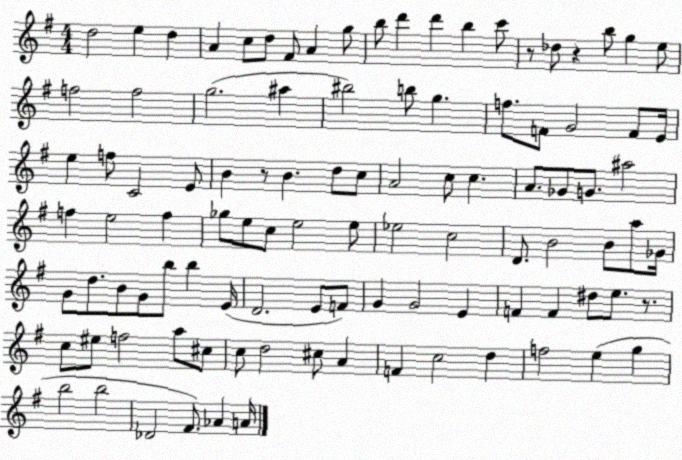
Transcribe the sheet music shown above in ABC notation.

X:1
T:
M:4/4
L:1/8
K:G
d4 e2 d2 | A2 c d F A2 g | b d'2 d'2 b2 c' | z _d z2 b g2 e |
=f4 =f4 | (g6 ^a2 | ^b4) =b g3 | =f3/2 =F G4 =F E/2 |
e2 =f C4 E | B2 z B3 d c | A4 c c3 | A3/2 _G =G3/2 ^a4 |
=f2 e4 =f2 | _g e c e4 e | _e4 c4 | D3/2 B4 B a _G/2 |
G d3/2 B G b b2 (E/2 | D6 E =F) | G2 G4 E2 | =F2 =F2 ^d e3/2 z3/2 |
c ^e =f4 a ^c | c d4 ^c A2 | =F2 c4 d2 | =f4 (e2 g2 |
b4 b4 | _D4 F3/2) _A2 =A/2 |]